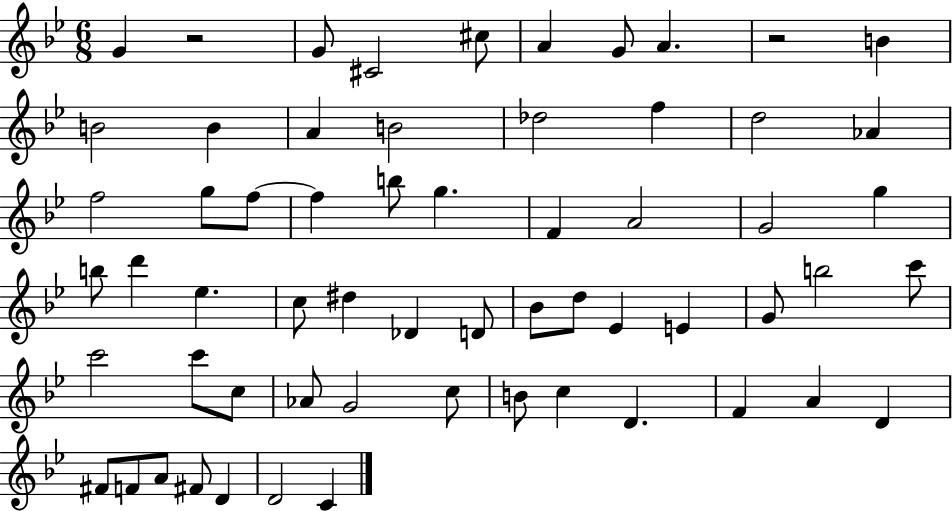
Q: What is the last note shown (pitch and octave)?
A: C4